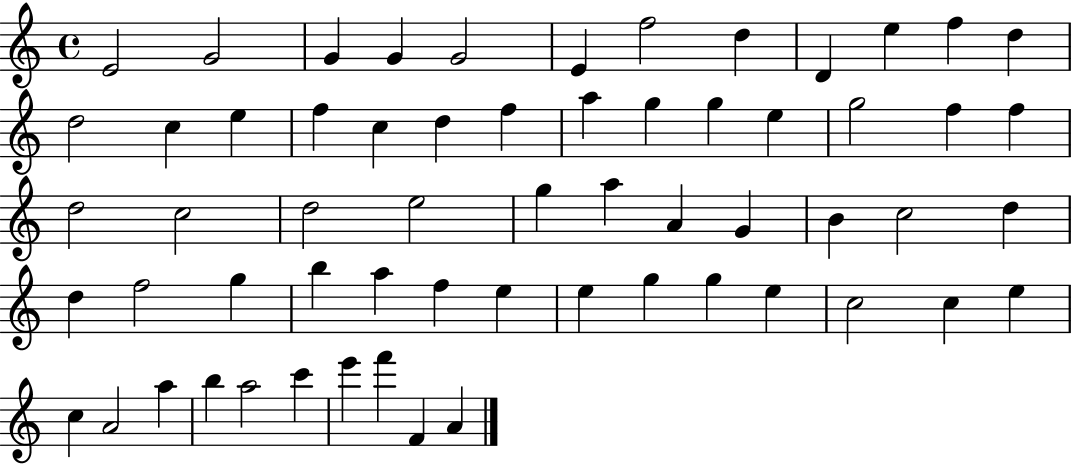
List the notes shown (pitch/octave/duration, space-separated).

E4/h G4/h G4/q G4/q G4/h E4/q F5/h D5/q D4/q E5/q F5/q D5/q D5/h C5/q E5/q F5/q C5/q D5/q F5/q A5/q G5/q G5/q E5/q G5/h F5/q F5/q D5/h C5/h D5/h E5/h G5/q A5/q A4/q G4/q B4/q C5/h D5/q D5/q F5/h G5/q B5/q A5/q F5/q E5/q E5/q G5/q G5/q E5/q C5/h C5/q E5/q C5/q A4/h A5/q B5/q A5/h C6/q E6/q F6/q F4/q A4/q